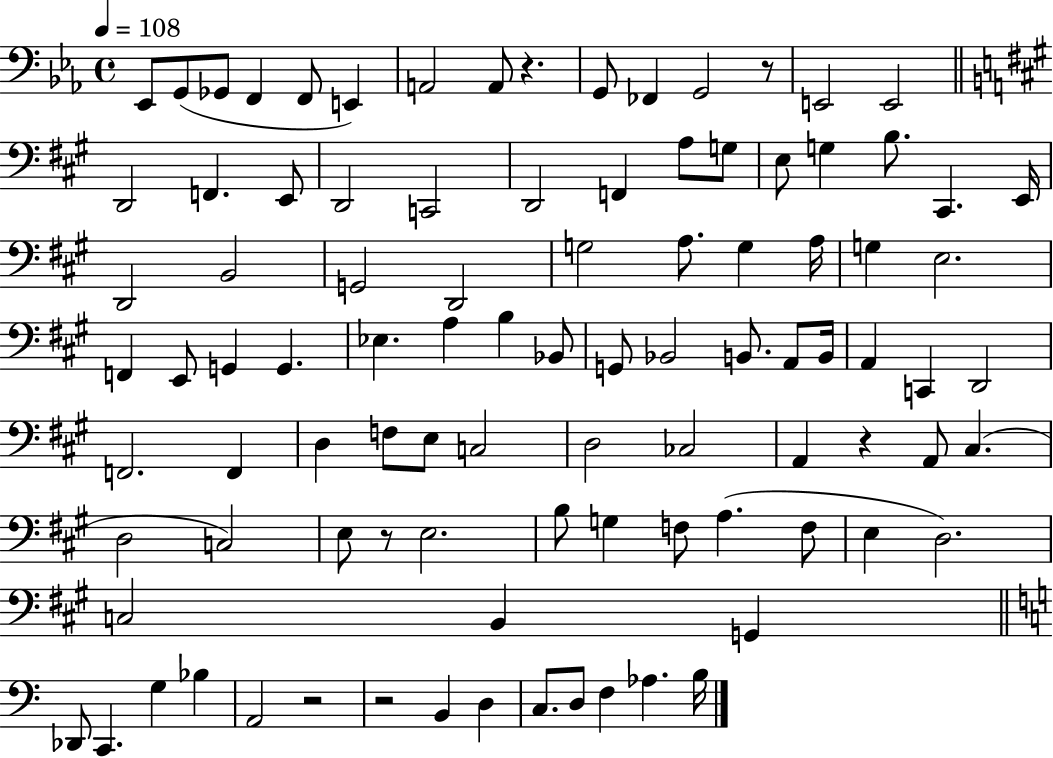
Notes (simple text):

Eb2/e G2/e Gb2/e F2/q F2/e E2/q A2/h A2/e R/q. G2/e Fb2/q G2/h R/e E2/h E2/h D2/h F2/q. E2/e D2/h C2/h D2/h F2/q A3/e G3/e E3/e G3/q B3/e. C#2/q. E2/s D2/h B2/h G2/h D2/h G3/h A3/e. G3/q A3/s G3/q E3/h. F2/q E2/e G2/q G2/q. Eb3/q. A3/q B3/q Bb2/e G2/e Bb2/h B2/e. A2/e B2/s A2/q C2/q D2/h F2/h. F2/q D3/q F3/e E3/e C3/h D3/h Cb3/h A2/q R/q A2/e C#3/q. D3/h C3/h E3/e R/e E3/h. B3/e G3/q F3/e A3/q. F3/e E3/q D3/h. C3/h B2/q G2/q Db2/e C2/q. G3/q Bb3/q A2/h R/h R/h B2/q D3/q C3/e. D3/e F3/q Ab3/q. B3/s